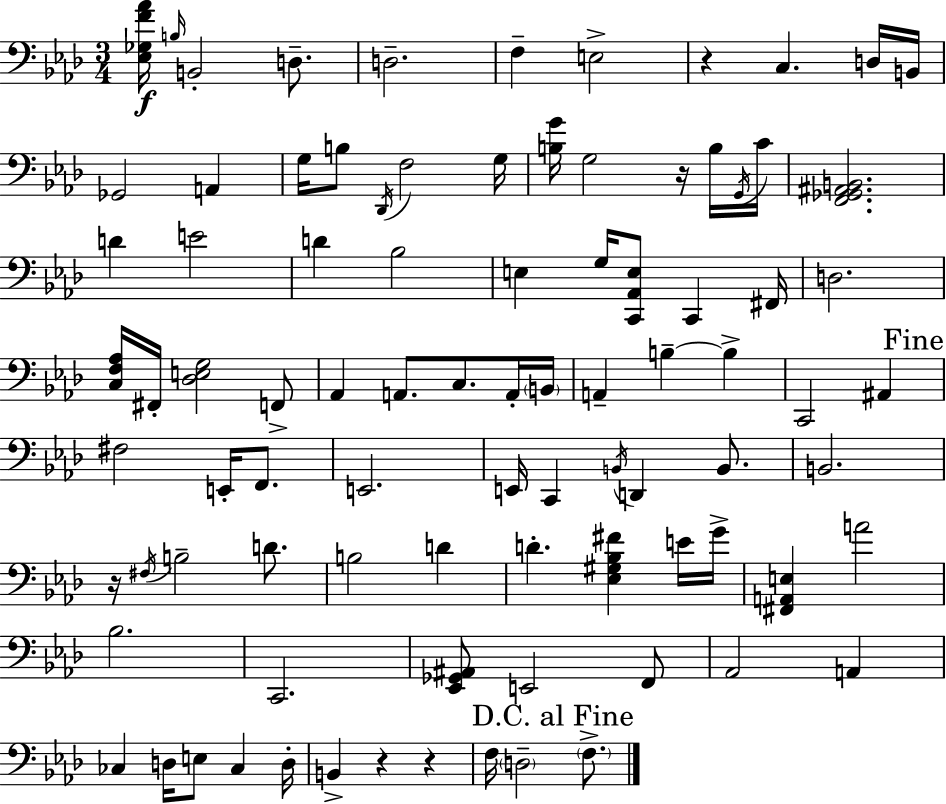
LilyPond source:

{
  \clef bass
  \numericTimeSignature
  \time 3/4
  \key f \minor
  <ees ges f' aes'>16\f \grace { b16 } b,2-. d8.-- | d2.-- | f4-- e2-> | r4 c4. d16 b,16 | \break ges,2 a,4 | g16 b8 \acciaccatura { des,16 } f2 g16 | <b g'>16 g2 r16 b16 \acciaccatura { g,16 } c'16 | <f, ges, ais, b,>2. | \break d'4 e'2 | d'4 bes2 | e4 g16 <c, aes, e>8 c,4 fis,16 | d2. | \break <c f aes>16 fis,16-. <des e g>2 f,8-> | aes,4 a,8. c8. a,16-. \parenthesize b,16 | a,4-- b4--~ b4-> | c,2 ais,4 | \break \once \override Score.RehearsalMark.break-visibility = #begin-of-line-invisible \once \override Score.RehearsalMark.self-alignment-X = #RIGHT \mark "Fine" fis2 e,16-. f,8. | e,2. | e,16 c,4 \acciaccatura { b,16 } d,4 b,8. | b,2. | \break r16 \acciaccatura { fis16 } b2-- d'8. | b2 d'4 | d'4.-. <ees gis bes fis'>4 e'16 g'16-> | <fis, a, e>4 a'2 | \break bes2. | c,2. | <ees, ges, ais,>8 e,2 f,8 | aes,2 a,4 | \break ces4 d16 e8 ces4 d16-. | b,4-> r4 r4 | f16 \parenthesize d2-- \parenthesize f8.-> | \once \override Score.RehearsalMark.break-visibility = #begin-of-line-invisible \once \override Score.RehearsalMark.self-alignment-X = #RIGHT \mark "D.C. al Fine" \bar "|."
}